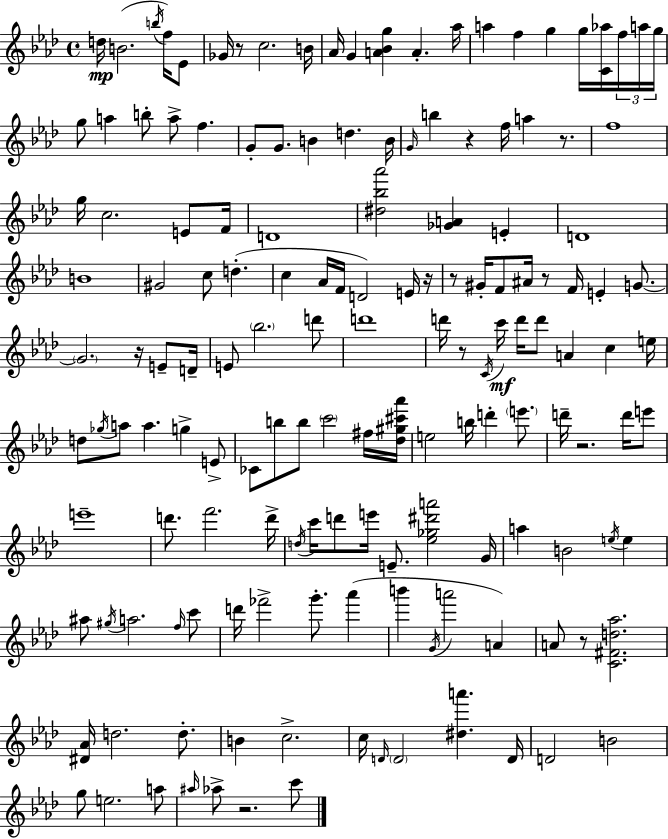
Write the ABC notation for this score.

X:1
T:
M:C
L:1/8
K:Fm
!mp!=d/2 (=B6 {/=b/2} f/2) E | _G/2 z c6 =B/2 | A/2 G2 [=ABg]2 .=A3 _a/2 | =a2 f2 g2 g/2 [C_a]/2 (3f/2 =a/2 g/2 |
g =a2 .=b !accent!=a f3 | .G G3/2 =B2 =d3 =B/2 | {G/2} =b2 z2 f/2 =a2 z3/2 | f8 |
g/2 c6 =E F/2 | =D8 | [^dba']4 [_G=A]2 .=E2 | =D8 |
=B8 | ^G4 c (.=d3 | c2 A/2 F/2 =D4) =E/2 z/2 | z .^G/2 F ^A/2 z F/2 .=E2 =G3/2- |
G6 z/2 !tenuto!=E !tenuto!=D/2 | =E b6 =d' | =d'8 | =d'/2 z {/C/2} !mf!c'/2 =d'/2 =d' =A2 c2 =e/2 |
=d {/_g/2} =a =a3 !accent!=g2 !accent!=E | _C =b =b =c'4 ^f/2 [d^g^c'a']/2 | =e4 =b/2 .=d'2 =e'3/2 | !tenuto!=d'/2 z6 =d'/2 =e' |
!tenuto!=e'8 | =d'3/2 f'6 !accent!=d'/2 | {/=d/2} c'/2 =d' =e'/2 !tenuto!=E3/2 [_e_g^d'=a']4 =G/2 | =a2 =B4 {/=e/2} =e2 |
^a {/^g/2} =a6 {f/2} c' | =d'/2 !accent!_f'4 .g'3/2 (a'2 | =b'2 {/G/2} =a'4 =A2) | =A z [C^F=d_a]6 |
[^DA]/2 =d6 .=d3/2 | =B2 !accent!c6 | c/2 {=D/2} =D4 [^d=a']3 =D/2 | =D4 =B4 |
g =e6 =a | {^a/2} !accent!_a z6 c' |]